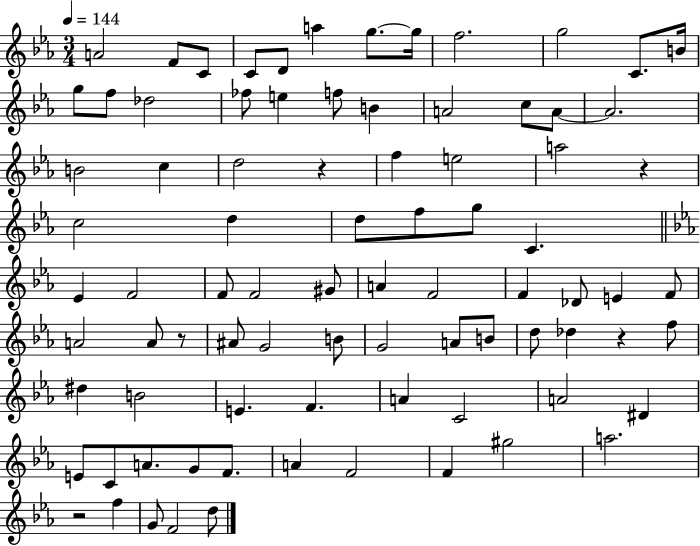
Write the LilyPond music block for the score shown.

{
  \clef treble
  \numericTimeSignature
  \time 3/4
  \key ees \major
  \tempo 4 = 144
  a'2 f'8 c'8 | c'8 d'8 a''4 g''8.~ g''16 | f''2. | g''2 c'8. b'16 | \break g''8 f''8 des''2 | fes''8 e''4 f''8 b'4 | a'2 c''8 a'8~ | a'2. | \break b'2 c''4 | d''2 r4 | f''4 e''2 | a''2 r4 | \break c''2 d''4 | d''8 f''8 g''8 c'4. | \bar "||" \break \key ees \major ees'4 f'2 | f'8 f'2 gis'8 | a'4 f'2 | f'4 des'8 e'4 f'8 | \break a'2 a'8 r8 | ais'8 g'2 b'8 | g'2 a'8 b'8 | d''8 des''4 r4 f''8 | \break dis''4 b'2 | e'4. f'4. | a'4 c'2 | a'2 dis'4 | \break e'8 c'8 a'8. g'8 f'8. | a'4 f'2 | f'4 gis''2 | a''2. | \break r2 f''4 | g'8 f'2 d''8 | \bar "|."
}